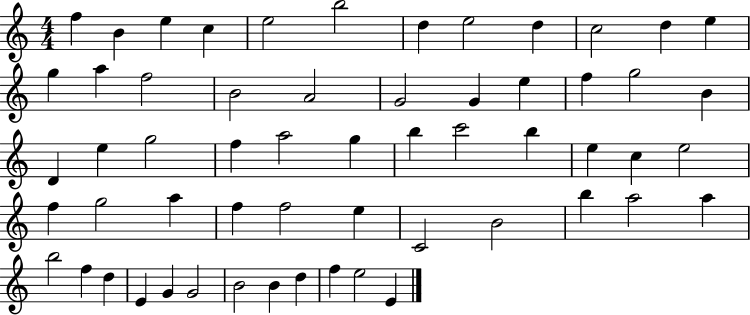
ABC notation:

X:1
T:
M:4/4
L:1/8
K:C
f2 B2 e2 c2 | e4 b4 | d2 e4 d2 | c4 d2 e2 |
g2 a2 f4 | B4 A4 | G4 G2 e2 | f2 g4 B2 |
D2 e2 g4 | f2 a4 g2 | b2 c'4 b2 | e2 c2 e4 |
f2 g4 a2 | f2 f4 e2 | C4 B4 | b2 a4 a2 |
b4 f2 d2 | E2 G2 G4 | B4 B2 d2 | f2 e4 E2 |]